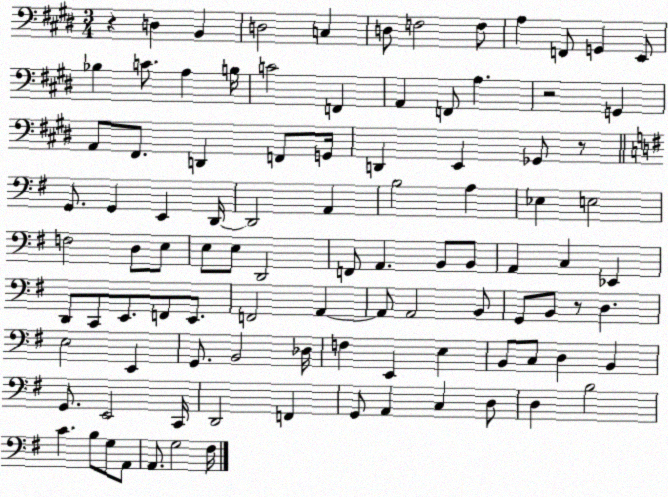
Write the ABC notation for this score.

X:1
T:
M:3/4
L:1/8
K:E clef=bass
z2 =D,2 B,,2 | =D,4 =C,2 | =D, =F,4 =F, | A,2 =F,, =G,,2 E,, |
_B,2 =C3/2 A,2 =B,/2 | =C4 =F,,2 | A,,2 =F,, A,3 | z4 =G,,2 |
A,, F,,3/2 =D,,2 =F,, =G,,/2 | =D,,2 E,,2 _G,, z ||
K:G clef=bass
G,,3/2 G,,2 E,,2 D,,/2- | D,,4 A,,2 | B,4 A,2 | _E,2 =E,4 |
=F,4 D, E, | E, E, D,,4 | =F,, A,,3 B,, B,, | A,,2 C,2 _E,,2 |
D,, C,, E,,3/2 =F,, E,,3/2 | =F,,4 A,,2- | A,, A,,4 B,, | G,, B,, z D,3 |
E,4 E,,2 | G,,3/2 B,,4 _D,/2 | =F,2 E,,2 E,2 | B,, C, D,2 B,,2 |
G,,3/2 E,,4 C,,/2 | D,,4 =F,,2 | G,, A,,2 C,2 D, | D,2 B,4 |
C3 B, G, A,, | A,,3/2 G,4 F,/2 |]